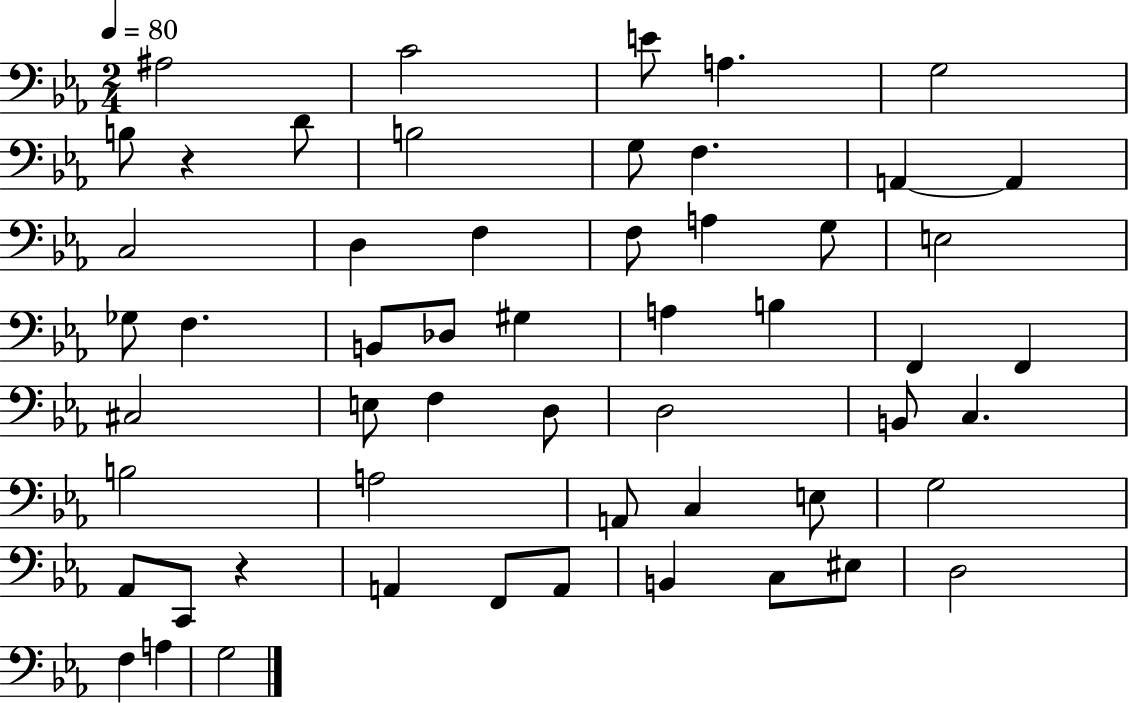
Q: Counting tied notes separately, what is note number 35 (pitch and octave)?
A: C3